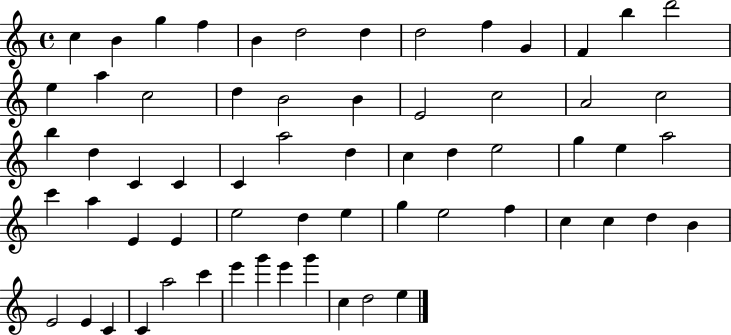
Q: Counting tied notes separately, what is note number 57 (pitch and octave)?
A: E6